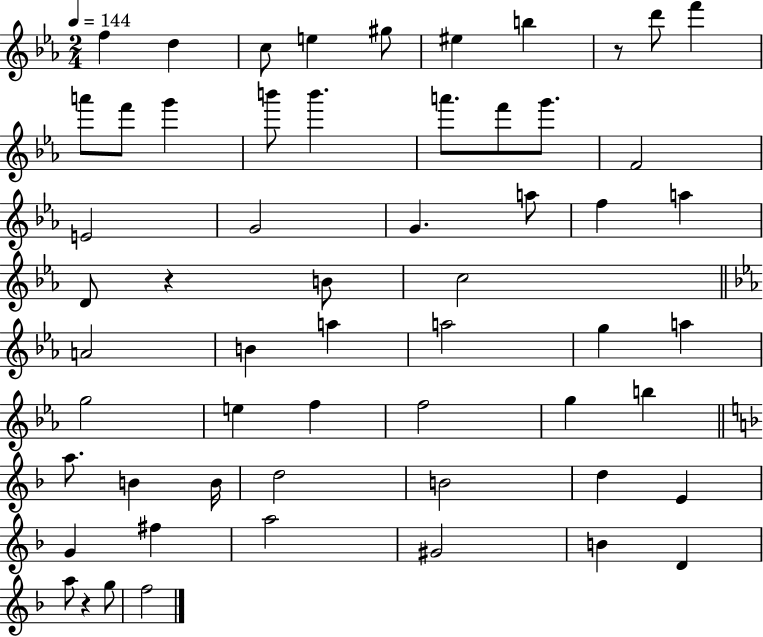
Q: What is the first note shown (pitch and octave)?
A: F5